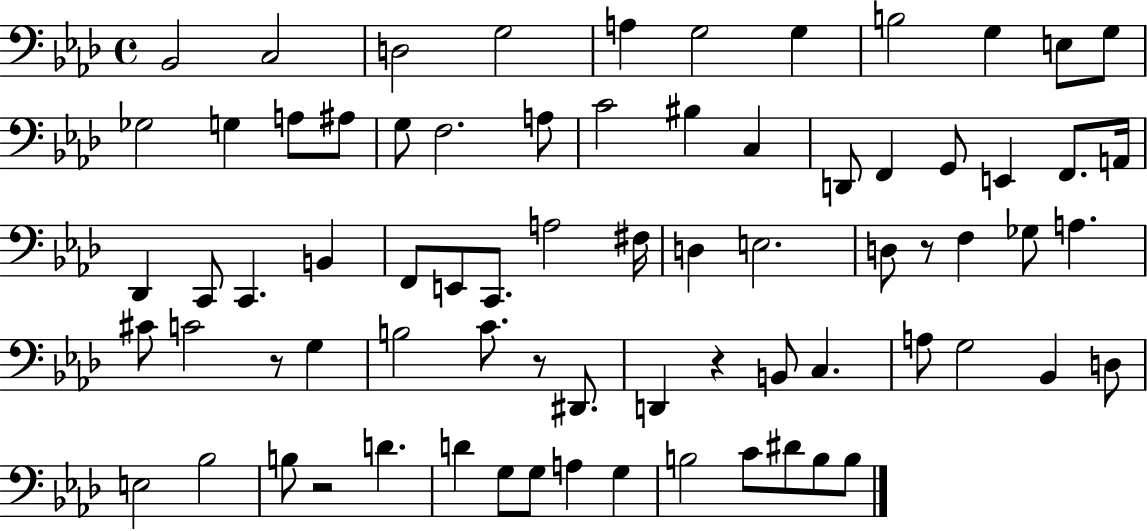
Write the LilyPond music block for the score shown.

{
  \clef bass
  \time 4/4
  \defaultTimeSignature
  \key aes \major
  bes,2 c2 | d2 g2 | a4 g2 g4 | b2 g4 e8 g8 | \break ges2 g4 a8 ais8 | g8 f2. a8 | c'2 bis4 c4 | d,8 f,4 g,8 e,4 f,8. a,16 | \break des,4 c,8 c,4. b,4 | f,8 e,8 c,8. a2 fis16 | d4 e2. | d8 r8 f4 ges8 a4. | \break cis'8 c'2 r8 g4 | b2 c'8. r8 dis,8. | d,4 r4 b,8 c4. | a8 g2 bes,4 d8 | \break e2 bes2 | b8 r2 d'4. | d'4 g8 g8 a4 g4 | b2 c'8 dis'8 b8 b8 | \break \bar "|."
}